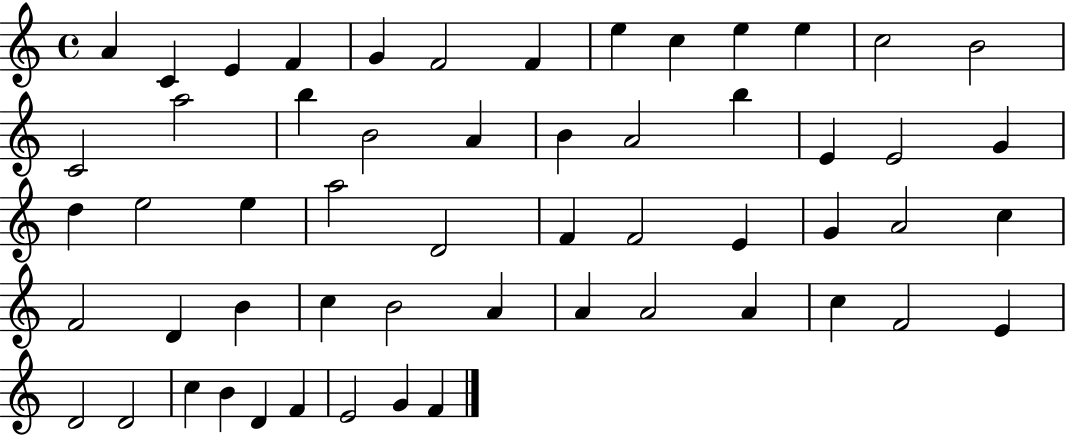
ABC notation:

X:1
T:
M:C
L:1/8
K:C
A2 C2 E2 F2 | G2 F4 F2 | e2 c2 e2 e2 | c4 B4 |
C4 a4 | b2 B4 A2 | B2 A4 b2 | E2 E4 G2 |
d2 e4 e2 | a4 D4 | F2 F4 E2 | G2 A4 c2 |
F4 D2 B2 | c2 B4 A2 | A2 A4 A2 | c2 F4 E2 |
D4 D4 | c2 B2 D2 F2 | E4 G2 F2 |]